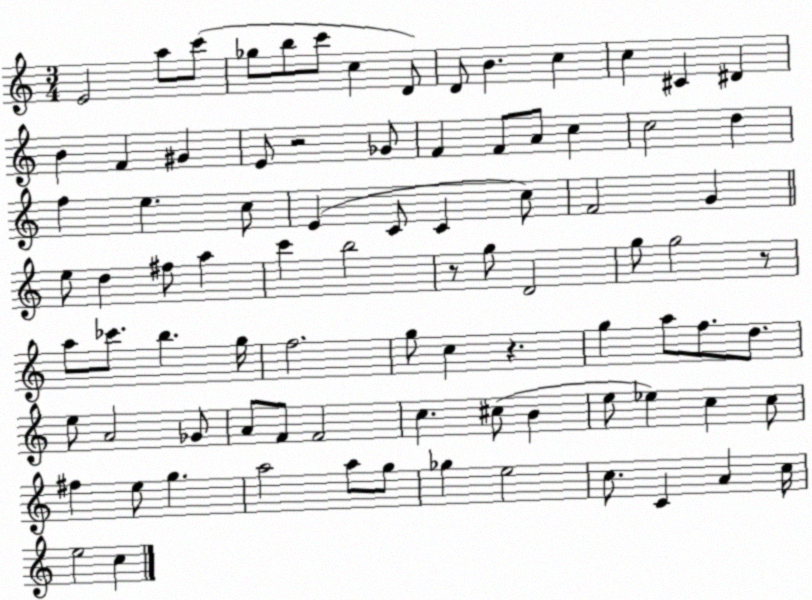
X:1
T:
M:3/4
L:1/8
K:C
E4 a (c' | _g b c' c2 D) | D B3 c2 | c2 ^C2 ^D2 |
B2 F2 ^G2 | E z4 _G | F2 F A c2 | c4 d2 |
f2 e3 c | (E2 C C2 c) | F4 G2 ||
K:C
e d2 ^f a2 | c'2 b4 | z g D4 | g g4 z |
a _c'3/2 b3 g/2 | f6 | g c2 z3 | g2 a f3/2 d3/2 |
e A4 _G | A F F4 | c3 (^c B2 | e _e2) c2 c |
^f2 e g3 | a4 a g | _g2 e4 | c3/2 C2 A2 c/2 |
e4 c2 |]